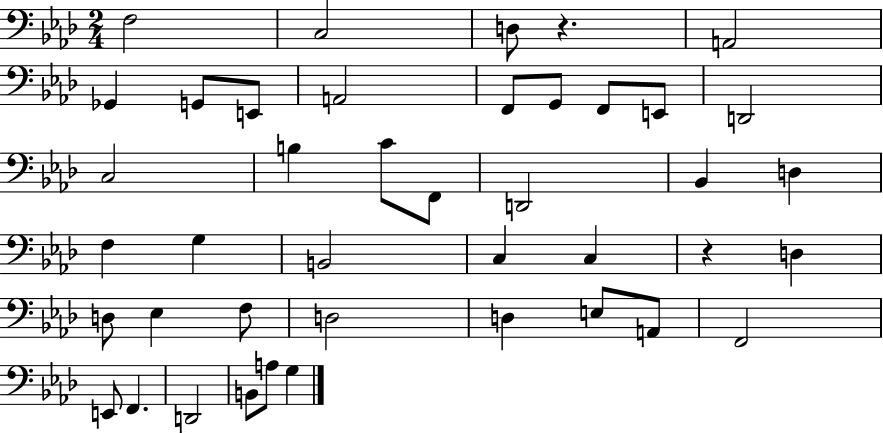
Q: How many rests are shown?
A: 2